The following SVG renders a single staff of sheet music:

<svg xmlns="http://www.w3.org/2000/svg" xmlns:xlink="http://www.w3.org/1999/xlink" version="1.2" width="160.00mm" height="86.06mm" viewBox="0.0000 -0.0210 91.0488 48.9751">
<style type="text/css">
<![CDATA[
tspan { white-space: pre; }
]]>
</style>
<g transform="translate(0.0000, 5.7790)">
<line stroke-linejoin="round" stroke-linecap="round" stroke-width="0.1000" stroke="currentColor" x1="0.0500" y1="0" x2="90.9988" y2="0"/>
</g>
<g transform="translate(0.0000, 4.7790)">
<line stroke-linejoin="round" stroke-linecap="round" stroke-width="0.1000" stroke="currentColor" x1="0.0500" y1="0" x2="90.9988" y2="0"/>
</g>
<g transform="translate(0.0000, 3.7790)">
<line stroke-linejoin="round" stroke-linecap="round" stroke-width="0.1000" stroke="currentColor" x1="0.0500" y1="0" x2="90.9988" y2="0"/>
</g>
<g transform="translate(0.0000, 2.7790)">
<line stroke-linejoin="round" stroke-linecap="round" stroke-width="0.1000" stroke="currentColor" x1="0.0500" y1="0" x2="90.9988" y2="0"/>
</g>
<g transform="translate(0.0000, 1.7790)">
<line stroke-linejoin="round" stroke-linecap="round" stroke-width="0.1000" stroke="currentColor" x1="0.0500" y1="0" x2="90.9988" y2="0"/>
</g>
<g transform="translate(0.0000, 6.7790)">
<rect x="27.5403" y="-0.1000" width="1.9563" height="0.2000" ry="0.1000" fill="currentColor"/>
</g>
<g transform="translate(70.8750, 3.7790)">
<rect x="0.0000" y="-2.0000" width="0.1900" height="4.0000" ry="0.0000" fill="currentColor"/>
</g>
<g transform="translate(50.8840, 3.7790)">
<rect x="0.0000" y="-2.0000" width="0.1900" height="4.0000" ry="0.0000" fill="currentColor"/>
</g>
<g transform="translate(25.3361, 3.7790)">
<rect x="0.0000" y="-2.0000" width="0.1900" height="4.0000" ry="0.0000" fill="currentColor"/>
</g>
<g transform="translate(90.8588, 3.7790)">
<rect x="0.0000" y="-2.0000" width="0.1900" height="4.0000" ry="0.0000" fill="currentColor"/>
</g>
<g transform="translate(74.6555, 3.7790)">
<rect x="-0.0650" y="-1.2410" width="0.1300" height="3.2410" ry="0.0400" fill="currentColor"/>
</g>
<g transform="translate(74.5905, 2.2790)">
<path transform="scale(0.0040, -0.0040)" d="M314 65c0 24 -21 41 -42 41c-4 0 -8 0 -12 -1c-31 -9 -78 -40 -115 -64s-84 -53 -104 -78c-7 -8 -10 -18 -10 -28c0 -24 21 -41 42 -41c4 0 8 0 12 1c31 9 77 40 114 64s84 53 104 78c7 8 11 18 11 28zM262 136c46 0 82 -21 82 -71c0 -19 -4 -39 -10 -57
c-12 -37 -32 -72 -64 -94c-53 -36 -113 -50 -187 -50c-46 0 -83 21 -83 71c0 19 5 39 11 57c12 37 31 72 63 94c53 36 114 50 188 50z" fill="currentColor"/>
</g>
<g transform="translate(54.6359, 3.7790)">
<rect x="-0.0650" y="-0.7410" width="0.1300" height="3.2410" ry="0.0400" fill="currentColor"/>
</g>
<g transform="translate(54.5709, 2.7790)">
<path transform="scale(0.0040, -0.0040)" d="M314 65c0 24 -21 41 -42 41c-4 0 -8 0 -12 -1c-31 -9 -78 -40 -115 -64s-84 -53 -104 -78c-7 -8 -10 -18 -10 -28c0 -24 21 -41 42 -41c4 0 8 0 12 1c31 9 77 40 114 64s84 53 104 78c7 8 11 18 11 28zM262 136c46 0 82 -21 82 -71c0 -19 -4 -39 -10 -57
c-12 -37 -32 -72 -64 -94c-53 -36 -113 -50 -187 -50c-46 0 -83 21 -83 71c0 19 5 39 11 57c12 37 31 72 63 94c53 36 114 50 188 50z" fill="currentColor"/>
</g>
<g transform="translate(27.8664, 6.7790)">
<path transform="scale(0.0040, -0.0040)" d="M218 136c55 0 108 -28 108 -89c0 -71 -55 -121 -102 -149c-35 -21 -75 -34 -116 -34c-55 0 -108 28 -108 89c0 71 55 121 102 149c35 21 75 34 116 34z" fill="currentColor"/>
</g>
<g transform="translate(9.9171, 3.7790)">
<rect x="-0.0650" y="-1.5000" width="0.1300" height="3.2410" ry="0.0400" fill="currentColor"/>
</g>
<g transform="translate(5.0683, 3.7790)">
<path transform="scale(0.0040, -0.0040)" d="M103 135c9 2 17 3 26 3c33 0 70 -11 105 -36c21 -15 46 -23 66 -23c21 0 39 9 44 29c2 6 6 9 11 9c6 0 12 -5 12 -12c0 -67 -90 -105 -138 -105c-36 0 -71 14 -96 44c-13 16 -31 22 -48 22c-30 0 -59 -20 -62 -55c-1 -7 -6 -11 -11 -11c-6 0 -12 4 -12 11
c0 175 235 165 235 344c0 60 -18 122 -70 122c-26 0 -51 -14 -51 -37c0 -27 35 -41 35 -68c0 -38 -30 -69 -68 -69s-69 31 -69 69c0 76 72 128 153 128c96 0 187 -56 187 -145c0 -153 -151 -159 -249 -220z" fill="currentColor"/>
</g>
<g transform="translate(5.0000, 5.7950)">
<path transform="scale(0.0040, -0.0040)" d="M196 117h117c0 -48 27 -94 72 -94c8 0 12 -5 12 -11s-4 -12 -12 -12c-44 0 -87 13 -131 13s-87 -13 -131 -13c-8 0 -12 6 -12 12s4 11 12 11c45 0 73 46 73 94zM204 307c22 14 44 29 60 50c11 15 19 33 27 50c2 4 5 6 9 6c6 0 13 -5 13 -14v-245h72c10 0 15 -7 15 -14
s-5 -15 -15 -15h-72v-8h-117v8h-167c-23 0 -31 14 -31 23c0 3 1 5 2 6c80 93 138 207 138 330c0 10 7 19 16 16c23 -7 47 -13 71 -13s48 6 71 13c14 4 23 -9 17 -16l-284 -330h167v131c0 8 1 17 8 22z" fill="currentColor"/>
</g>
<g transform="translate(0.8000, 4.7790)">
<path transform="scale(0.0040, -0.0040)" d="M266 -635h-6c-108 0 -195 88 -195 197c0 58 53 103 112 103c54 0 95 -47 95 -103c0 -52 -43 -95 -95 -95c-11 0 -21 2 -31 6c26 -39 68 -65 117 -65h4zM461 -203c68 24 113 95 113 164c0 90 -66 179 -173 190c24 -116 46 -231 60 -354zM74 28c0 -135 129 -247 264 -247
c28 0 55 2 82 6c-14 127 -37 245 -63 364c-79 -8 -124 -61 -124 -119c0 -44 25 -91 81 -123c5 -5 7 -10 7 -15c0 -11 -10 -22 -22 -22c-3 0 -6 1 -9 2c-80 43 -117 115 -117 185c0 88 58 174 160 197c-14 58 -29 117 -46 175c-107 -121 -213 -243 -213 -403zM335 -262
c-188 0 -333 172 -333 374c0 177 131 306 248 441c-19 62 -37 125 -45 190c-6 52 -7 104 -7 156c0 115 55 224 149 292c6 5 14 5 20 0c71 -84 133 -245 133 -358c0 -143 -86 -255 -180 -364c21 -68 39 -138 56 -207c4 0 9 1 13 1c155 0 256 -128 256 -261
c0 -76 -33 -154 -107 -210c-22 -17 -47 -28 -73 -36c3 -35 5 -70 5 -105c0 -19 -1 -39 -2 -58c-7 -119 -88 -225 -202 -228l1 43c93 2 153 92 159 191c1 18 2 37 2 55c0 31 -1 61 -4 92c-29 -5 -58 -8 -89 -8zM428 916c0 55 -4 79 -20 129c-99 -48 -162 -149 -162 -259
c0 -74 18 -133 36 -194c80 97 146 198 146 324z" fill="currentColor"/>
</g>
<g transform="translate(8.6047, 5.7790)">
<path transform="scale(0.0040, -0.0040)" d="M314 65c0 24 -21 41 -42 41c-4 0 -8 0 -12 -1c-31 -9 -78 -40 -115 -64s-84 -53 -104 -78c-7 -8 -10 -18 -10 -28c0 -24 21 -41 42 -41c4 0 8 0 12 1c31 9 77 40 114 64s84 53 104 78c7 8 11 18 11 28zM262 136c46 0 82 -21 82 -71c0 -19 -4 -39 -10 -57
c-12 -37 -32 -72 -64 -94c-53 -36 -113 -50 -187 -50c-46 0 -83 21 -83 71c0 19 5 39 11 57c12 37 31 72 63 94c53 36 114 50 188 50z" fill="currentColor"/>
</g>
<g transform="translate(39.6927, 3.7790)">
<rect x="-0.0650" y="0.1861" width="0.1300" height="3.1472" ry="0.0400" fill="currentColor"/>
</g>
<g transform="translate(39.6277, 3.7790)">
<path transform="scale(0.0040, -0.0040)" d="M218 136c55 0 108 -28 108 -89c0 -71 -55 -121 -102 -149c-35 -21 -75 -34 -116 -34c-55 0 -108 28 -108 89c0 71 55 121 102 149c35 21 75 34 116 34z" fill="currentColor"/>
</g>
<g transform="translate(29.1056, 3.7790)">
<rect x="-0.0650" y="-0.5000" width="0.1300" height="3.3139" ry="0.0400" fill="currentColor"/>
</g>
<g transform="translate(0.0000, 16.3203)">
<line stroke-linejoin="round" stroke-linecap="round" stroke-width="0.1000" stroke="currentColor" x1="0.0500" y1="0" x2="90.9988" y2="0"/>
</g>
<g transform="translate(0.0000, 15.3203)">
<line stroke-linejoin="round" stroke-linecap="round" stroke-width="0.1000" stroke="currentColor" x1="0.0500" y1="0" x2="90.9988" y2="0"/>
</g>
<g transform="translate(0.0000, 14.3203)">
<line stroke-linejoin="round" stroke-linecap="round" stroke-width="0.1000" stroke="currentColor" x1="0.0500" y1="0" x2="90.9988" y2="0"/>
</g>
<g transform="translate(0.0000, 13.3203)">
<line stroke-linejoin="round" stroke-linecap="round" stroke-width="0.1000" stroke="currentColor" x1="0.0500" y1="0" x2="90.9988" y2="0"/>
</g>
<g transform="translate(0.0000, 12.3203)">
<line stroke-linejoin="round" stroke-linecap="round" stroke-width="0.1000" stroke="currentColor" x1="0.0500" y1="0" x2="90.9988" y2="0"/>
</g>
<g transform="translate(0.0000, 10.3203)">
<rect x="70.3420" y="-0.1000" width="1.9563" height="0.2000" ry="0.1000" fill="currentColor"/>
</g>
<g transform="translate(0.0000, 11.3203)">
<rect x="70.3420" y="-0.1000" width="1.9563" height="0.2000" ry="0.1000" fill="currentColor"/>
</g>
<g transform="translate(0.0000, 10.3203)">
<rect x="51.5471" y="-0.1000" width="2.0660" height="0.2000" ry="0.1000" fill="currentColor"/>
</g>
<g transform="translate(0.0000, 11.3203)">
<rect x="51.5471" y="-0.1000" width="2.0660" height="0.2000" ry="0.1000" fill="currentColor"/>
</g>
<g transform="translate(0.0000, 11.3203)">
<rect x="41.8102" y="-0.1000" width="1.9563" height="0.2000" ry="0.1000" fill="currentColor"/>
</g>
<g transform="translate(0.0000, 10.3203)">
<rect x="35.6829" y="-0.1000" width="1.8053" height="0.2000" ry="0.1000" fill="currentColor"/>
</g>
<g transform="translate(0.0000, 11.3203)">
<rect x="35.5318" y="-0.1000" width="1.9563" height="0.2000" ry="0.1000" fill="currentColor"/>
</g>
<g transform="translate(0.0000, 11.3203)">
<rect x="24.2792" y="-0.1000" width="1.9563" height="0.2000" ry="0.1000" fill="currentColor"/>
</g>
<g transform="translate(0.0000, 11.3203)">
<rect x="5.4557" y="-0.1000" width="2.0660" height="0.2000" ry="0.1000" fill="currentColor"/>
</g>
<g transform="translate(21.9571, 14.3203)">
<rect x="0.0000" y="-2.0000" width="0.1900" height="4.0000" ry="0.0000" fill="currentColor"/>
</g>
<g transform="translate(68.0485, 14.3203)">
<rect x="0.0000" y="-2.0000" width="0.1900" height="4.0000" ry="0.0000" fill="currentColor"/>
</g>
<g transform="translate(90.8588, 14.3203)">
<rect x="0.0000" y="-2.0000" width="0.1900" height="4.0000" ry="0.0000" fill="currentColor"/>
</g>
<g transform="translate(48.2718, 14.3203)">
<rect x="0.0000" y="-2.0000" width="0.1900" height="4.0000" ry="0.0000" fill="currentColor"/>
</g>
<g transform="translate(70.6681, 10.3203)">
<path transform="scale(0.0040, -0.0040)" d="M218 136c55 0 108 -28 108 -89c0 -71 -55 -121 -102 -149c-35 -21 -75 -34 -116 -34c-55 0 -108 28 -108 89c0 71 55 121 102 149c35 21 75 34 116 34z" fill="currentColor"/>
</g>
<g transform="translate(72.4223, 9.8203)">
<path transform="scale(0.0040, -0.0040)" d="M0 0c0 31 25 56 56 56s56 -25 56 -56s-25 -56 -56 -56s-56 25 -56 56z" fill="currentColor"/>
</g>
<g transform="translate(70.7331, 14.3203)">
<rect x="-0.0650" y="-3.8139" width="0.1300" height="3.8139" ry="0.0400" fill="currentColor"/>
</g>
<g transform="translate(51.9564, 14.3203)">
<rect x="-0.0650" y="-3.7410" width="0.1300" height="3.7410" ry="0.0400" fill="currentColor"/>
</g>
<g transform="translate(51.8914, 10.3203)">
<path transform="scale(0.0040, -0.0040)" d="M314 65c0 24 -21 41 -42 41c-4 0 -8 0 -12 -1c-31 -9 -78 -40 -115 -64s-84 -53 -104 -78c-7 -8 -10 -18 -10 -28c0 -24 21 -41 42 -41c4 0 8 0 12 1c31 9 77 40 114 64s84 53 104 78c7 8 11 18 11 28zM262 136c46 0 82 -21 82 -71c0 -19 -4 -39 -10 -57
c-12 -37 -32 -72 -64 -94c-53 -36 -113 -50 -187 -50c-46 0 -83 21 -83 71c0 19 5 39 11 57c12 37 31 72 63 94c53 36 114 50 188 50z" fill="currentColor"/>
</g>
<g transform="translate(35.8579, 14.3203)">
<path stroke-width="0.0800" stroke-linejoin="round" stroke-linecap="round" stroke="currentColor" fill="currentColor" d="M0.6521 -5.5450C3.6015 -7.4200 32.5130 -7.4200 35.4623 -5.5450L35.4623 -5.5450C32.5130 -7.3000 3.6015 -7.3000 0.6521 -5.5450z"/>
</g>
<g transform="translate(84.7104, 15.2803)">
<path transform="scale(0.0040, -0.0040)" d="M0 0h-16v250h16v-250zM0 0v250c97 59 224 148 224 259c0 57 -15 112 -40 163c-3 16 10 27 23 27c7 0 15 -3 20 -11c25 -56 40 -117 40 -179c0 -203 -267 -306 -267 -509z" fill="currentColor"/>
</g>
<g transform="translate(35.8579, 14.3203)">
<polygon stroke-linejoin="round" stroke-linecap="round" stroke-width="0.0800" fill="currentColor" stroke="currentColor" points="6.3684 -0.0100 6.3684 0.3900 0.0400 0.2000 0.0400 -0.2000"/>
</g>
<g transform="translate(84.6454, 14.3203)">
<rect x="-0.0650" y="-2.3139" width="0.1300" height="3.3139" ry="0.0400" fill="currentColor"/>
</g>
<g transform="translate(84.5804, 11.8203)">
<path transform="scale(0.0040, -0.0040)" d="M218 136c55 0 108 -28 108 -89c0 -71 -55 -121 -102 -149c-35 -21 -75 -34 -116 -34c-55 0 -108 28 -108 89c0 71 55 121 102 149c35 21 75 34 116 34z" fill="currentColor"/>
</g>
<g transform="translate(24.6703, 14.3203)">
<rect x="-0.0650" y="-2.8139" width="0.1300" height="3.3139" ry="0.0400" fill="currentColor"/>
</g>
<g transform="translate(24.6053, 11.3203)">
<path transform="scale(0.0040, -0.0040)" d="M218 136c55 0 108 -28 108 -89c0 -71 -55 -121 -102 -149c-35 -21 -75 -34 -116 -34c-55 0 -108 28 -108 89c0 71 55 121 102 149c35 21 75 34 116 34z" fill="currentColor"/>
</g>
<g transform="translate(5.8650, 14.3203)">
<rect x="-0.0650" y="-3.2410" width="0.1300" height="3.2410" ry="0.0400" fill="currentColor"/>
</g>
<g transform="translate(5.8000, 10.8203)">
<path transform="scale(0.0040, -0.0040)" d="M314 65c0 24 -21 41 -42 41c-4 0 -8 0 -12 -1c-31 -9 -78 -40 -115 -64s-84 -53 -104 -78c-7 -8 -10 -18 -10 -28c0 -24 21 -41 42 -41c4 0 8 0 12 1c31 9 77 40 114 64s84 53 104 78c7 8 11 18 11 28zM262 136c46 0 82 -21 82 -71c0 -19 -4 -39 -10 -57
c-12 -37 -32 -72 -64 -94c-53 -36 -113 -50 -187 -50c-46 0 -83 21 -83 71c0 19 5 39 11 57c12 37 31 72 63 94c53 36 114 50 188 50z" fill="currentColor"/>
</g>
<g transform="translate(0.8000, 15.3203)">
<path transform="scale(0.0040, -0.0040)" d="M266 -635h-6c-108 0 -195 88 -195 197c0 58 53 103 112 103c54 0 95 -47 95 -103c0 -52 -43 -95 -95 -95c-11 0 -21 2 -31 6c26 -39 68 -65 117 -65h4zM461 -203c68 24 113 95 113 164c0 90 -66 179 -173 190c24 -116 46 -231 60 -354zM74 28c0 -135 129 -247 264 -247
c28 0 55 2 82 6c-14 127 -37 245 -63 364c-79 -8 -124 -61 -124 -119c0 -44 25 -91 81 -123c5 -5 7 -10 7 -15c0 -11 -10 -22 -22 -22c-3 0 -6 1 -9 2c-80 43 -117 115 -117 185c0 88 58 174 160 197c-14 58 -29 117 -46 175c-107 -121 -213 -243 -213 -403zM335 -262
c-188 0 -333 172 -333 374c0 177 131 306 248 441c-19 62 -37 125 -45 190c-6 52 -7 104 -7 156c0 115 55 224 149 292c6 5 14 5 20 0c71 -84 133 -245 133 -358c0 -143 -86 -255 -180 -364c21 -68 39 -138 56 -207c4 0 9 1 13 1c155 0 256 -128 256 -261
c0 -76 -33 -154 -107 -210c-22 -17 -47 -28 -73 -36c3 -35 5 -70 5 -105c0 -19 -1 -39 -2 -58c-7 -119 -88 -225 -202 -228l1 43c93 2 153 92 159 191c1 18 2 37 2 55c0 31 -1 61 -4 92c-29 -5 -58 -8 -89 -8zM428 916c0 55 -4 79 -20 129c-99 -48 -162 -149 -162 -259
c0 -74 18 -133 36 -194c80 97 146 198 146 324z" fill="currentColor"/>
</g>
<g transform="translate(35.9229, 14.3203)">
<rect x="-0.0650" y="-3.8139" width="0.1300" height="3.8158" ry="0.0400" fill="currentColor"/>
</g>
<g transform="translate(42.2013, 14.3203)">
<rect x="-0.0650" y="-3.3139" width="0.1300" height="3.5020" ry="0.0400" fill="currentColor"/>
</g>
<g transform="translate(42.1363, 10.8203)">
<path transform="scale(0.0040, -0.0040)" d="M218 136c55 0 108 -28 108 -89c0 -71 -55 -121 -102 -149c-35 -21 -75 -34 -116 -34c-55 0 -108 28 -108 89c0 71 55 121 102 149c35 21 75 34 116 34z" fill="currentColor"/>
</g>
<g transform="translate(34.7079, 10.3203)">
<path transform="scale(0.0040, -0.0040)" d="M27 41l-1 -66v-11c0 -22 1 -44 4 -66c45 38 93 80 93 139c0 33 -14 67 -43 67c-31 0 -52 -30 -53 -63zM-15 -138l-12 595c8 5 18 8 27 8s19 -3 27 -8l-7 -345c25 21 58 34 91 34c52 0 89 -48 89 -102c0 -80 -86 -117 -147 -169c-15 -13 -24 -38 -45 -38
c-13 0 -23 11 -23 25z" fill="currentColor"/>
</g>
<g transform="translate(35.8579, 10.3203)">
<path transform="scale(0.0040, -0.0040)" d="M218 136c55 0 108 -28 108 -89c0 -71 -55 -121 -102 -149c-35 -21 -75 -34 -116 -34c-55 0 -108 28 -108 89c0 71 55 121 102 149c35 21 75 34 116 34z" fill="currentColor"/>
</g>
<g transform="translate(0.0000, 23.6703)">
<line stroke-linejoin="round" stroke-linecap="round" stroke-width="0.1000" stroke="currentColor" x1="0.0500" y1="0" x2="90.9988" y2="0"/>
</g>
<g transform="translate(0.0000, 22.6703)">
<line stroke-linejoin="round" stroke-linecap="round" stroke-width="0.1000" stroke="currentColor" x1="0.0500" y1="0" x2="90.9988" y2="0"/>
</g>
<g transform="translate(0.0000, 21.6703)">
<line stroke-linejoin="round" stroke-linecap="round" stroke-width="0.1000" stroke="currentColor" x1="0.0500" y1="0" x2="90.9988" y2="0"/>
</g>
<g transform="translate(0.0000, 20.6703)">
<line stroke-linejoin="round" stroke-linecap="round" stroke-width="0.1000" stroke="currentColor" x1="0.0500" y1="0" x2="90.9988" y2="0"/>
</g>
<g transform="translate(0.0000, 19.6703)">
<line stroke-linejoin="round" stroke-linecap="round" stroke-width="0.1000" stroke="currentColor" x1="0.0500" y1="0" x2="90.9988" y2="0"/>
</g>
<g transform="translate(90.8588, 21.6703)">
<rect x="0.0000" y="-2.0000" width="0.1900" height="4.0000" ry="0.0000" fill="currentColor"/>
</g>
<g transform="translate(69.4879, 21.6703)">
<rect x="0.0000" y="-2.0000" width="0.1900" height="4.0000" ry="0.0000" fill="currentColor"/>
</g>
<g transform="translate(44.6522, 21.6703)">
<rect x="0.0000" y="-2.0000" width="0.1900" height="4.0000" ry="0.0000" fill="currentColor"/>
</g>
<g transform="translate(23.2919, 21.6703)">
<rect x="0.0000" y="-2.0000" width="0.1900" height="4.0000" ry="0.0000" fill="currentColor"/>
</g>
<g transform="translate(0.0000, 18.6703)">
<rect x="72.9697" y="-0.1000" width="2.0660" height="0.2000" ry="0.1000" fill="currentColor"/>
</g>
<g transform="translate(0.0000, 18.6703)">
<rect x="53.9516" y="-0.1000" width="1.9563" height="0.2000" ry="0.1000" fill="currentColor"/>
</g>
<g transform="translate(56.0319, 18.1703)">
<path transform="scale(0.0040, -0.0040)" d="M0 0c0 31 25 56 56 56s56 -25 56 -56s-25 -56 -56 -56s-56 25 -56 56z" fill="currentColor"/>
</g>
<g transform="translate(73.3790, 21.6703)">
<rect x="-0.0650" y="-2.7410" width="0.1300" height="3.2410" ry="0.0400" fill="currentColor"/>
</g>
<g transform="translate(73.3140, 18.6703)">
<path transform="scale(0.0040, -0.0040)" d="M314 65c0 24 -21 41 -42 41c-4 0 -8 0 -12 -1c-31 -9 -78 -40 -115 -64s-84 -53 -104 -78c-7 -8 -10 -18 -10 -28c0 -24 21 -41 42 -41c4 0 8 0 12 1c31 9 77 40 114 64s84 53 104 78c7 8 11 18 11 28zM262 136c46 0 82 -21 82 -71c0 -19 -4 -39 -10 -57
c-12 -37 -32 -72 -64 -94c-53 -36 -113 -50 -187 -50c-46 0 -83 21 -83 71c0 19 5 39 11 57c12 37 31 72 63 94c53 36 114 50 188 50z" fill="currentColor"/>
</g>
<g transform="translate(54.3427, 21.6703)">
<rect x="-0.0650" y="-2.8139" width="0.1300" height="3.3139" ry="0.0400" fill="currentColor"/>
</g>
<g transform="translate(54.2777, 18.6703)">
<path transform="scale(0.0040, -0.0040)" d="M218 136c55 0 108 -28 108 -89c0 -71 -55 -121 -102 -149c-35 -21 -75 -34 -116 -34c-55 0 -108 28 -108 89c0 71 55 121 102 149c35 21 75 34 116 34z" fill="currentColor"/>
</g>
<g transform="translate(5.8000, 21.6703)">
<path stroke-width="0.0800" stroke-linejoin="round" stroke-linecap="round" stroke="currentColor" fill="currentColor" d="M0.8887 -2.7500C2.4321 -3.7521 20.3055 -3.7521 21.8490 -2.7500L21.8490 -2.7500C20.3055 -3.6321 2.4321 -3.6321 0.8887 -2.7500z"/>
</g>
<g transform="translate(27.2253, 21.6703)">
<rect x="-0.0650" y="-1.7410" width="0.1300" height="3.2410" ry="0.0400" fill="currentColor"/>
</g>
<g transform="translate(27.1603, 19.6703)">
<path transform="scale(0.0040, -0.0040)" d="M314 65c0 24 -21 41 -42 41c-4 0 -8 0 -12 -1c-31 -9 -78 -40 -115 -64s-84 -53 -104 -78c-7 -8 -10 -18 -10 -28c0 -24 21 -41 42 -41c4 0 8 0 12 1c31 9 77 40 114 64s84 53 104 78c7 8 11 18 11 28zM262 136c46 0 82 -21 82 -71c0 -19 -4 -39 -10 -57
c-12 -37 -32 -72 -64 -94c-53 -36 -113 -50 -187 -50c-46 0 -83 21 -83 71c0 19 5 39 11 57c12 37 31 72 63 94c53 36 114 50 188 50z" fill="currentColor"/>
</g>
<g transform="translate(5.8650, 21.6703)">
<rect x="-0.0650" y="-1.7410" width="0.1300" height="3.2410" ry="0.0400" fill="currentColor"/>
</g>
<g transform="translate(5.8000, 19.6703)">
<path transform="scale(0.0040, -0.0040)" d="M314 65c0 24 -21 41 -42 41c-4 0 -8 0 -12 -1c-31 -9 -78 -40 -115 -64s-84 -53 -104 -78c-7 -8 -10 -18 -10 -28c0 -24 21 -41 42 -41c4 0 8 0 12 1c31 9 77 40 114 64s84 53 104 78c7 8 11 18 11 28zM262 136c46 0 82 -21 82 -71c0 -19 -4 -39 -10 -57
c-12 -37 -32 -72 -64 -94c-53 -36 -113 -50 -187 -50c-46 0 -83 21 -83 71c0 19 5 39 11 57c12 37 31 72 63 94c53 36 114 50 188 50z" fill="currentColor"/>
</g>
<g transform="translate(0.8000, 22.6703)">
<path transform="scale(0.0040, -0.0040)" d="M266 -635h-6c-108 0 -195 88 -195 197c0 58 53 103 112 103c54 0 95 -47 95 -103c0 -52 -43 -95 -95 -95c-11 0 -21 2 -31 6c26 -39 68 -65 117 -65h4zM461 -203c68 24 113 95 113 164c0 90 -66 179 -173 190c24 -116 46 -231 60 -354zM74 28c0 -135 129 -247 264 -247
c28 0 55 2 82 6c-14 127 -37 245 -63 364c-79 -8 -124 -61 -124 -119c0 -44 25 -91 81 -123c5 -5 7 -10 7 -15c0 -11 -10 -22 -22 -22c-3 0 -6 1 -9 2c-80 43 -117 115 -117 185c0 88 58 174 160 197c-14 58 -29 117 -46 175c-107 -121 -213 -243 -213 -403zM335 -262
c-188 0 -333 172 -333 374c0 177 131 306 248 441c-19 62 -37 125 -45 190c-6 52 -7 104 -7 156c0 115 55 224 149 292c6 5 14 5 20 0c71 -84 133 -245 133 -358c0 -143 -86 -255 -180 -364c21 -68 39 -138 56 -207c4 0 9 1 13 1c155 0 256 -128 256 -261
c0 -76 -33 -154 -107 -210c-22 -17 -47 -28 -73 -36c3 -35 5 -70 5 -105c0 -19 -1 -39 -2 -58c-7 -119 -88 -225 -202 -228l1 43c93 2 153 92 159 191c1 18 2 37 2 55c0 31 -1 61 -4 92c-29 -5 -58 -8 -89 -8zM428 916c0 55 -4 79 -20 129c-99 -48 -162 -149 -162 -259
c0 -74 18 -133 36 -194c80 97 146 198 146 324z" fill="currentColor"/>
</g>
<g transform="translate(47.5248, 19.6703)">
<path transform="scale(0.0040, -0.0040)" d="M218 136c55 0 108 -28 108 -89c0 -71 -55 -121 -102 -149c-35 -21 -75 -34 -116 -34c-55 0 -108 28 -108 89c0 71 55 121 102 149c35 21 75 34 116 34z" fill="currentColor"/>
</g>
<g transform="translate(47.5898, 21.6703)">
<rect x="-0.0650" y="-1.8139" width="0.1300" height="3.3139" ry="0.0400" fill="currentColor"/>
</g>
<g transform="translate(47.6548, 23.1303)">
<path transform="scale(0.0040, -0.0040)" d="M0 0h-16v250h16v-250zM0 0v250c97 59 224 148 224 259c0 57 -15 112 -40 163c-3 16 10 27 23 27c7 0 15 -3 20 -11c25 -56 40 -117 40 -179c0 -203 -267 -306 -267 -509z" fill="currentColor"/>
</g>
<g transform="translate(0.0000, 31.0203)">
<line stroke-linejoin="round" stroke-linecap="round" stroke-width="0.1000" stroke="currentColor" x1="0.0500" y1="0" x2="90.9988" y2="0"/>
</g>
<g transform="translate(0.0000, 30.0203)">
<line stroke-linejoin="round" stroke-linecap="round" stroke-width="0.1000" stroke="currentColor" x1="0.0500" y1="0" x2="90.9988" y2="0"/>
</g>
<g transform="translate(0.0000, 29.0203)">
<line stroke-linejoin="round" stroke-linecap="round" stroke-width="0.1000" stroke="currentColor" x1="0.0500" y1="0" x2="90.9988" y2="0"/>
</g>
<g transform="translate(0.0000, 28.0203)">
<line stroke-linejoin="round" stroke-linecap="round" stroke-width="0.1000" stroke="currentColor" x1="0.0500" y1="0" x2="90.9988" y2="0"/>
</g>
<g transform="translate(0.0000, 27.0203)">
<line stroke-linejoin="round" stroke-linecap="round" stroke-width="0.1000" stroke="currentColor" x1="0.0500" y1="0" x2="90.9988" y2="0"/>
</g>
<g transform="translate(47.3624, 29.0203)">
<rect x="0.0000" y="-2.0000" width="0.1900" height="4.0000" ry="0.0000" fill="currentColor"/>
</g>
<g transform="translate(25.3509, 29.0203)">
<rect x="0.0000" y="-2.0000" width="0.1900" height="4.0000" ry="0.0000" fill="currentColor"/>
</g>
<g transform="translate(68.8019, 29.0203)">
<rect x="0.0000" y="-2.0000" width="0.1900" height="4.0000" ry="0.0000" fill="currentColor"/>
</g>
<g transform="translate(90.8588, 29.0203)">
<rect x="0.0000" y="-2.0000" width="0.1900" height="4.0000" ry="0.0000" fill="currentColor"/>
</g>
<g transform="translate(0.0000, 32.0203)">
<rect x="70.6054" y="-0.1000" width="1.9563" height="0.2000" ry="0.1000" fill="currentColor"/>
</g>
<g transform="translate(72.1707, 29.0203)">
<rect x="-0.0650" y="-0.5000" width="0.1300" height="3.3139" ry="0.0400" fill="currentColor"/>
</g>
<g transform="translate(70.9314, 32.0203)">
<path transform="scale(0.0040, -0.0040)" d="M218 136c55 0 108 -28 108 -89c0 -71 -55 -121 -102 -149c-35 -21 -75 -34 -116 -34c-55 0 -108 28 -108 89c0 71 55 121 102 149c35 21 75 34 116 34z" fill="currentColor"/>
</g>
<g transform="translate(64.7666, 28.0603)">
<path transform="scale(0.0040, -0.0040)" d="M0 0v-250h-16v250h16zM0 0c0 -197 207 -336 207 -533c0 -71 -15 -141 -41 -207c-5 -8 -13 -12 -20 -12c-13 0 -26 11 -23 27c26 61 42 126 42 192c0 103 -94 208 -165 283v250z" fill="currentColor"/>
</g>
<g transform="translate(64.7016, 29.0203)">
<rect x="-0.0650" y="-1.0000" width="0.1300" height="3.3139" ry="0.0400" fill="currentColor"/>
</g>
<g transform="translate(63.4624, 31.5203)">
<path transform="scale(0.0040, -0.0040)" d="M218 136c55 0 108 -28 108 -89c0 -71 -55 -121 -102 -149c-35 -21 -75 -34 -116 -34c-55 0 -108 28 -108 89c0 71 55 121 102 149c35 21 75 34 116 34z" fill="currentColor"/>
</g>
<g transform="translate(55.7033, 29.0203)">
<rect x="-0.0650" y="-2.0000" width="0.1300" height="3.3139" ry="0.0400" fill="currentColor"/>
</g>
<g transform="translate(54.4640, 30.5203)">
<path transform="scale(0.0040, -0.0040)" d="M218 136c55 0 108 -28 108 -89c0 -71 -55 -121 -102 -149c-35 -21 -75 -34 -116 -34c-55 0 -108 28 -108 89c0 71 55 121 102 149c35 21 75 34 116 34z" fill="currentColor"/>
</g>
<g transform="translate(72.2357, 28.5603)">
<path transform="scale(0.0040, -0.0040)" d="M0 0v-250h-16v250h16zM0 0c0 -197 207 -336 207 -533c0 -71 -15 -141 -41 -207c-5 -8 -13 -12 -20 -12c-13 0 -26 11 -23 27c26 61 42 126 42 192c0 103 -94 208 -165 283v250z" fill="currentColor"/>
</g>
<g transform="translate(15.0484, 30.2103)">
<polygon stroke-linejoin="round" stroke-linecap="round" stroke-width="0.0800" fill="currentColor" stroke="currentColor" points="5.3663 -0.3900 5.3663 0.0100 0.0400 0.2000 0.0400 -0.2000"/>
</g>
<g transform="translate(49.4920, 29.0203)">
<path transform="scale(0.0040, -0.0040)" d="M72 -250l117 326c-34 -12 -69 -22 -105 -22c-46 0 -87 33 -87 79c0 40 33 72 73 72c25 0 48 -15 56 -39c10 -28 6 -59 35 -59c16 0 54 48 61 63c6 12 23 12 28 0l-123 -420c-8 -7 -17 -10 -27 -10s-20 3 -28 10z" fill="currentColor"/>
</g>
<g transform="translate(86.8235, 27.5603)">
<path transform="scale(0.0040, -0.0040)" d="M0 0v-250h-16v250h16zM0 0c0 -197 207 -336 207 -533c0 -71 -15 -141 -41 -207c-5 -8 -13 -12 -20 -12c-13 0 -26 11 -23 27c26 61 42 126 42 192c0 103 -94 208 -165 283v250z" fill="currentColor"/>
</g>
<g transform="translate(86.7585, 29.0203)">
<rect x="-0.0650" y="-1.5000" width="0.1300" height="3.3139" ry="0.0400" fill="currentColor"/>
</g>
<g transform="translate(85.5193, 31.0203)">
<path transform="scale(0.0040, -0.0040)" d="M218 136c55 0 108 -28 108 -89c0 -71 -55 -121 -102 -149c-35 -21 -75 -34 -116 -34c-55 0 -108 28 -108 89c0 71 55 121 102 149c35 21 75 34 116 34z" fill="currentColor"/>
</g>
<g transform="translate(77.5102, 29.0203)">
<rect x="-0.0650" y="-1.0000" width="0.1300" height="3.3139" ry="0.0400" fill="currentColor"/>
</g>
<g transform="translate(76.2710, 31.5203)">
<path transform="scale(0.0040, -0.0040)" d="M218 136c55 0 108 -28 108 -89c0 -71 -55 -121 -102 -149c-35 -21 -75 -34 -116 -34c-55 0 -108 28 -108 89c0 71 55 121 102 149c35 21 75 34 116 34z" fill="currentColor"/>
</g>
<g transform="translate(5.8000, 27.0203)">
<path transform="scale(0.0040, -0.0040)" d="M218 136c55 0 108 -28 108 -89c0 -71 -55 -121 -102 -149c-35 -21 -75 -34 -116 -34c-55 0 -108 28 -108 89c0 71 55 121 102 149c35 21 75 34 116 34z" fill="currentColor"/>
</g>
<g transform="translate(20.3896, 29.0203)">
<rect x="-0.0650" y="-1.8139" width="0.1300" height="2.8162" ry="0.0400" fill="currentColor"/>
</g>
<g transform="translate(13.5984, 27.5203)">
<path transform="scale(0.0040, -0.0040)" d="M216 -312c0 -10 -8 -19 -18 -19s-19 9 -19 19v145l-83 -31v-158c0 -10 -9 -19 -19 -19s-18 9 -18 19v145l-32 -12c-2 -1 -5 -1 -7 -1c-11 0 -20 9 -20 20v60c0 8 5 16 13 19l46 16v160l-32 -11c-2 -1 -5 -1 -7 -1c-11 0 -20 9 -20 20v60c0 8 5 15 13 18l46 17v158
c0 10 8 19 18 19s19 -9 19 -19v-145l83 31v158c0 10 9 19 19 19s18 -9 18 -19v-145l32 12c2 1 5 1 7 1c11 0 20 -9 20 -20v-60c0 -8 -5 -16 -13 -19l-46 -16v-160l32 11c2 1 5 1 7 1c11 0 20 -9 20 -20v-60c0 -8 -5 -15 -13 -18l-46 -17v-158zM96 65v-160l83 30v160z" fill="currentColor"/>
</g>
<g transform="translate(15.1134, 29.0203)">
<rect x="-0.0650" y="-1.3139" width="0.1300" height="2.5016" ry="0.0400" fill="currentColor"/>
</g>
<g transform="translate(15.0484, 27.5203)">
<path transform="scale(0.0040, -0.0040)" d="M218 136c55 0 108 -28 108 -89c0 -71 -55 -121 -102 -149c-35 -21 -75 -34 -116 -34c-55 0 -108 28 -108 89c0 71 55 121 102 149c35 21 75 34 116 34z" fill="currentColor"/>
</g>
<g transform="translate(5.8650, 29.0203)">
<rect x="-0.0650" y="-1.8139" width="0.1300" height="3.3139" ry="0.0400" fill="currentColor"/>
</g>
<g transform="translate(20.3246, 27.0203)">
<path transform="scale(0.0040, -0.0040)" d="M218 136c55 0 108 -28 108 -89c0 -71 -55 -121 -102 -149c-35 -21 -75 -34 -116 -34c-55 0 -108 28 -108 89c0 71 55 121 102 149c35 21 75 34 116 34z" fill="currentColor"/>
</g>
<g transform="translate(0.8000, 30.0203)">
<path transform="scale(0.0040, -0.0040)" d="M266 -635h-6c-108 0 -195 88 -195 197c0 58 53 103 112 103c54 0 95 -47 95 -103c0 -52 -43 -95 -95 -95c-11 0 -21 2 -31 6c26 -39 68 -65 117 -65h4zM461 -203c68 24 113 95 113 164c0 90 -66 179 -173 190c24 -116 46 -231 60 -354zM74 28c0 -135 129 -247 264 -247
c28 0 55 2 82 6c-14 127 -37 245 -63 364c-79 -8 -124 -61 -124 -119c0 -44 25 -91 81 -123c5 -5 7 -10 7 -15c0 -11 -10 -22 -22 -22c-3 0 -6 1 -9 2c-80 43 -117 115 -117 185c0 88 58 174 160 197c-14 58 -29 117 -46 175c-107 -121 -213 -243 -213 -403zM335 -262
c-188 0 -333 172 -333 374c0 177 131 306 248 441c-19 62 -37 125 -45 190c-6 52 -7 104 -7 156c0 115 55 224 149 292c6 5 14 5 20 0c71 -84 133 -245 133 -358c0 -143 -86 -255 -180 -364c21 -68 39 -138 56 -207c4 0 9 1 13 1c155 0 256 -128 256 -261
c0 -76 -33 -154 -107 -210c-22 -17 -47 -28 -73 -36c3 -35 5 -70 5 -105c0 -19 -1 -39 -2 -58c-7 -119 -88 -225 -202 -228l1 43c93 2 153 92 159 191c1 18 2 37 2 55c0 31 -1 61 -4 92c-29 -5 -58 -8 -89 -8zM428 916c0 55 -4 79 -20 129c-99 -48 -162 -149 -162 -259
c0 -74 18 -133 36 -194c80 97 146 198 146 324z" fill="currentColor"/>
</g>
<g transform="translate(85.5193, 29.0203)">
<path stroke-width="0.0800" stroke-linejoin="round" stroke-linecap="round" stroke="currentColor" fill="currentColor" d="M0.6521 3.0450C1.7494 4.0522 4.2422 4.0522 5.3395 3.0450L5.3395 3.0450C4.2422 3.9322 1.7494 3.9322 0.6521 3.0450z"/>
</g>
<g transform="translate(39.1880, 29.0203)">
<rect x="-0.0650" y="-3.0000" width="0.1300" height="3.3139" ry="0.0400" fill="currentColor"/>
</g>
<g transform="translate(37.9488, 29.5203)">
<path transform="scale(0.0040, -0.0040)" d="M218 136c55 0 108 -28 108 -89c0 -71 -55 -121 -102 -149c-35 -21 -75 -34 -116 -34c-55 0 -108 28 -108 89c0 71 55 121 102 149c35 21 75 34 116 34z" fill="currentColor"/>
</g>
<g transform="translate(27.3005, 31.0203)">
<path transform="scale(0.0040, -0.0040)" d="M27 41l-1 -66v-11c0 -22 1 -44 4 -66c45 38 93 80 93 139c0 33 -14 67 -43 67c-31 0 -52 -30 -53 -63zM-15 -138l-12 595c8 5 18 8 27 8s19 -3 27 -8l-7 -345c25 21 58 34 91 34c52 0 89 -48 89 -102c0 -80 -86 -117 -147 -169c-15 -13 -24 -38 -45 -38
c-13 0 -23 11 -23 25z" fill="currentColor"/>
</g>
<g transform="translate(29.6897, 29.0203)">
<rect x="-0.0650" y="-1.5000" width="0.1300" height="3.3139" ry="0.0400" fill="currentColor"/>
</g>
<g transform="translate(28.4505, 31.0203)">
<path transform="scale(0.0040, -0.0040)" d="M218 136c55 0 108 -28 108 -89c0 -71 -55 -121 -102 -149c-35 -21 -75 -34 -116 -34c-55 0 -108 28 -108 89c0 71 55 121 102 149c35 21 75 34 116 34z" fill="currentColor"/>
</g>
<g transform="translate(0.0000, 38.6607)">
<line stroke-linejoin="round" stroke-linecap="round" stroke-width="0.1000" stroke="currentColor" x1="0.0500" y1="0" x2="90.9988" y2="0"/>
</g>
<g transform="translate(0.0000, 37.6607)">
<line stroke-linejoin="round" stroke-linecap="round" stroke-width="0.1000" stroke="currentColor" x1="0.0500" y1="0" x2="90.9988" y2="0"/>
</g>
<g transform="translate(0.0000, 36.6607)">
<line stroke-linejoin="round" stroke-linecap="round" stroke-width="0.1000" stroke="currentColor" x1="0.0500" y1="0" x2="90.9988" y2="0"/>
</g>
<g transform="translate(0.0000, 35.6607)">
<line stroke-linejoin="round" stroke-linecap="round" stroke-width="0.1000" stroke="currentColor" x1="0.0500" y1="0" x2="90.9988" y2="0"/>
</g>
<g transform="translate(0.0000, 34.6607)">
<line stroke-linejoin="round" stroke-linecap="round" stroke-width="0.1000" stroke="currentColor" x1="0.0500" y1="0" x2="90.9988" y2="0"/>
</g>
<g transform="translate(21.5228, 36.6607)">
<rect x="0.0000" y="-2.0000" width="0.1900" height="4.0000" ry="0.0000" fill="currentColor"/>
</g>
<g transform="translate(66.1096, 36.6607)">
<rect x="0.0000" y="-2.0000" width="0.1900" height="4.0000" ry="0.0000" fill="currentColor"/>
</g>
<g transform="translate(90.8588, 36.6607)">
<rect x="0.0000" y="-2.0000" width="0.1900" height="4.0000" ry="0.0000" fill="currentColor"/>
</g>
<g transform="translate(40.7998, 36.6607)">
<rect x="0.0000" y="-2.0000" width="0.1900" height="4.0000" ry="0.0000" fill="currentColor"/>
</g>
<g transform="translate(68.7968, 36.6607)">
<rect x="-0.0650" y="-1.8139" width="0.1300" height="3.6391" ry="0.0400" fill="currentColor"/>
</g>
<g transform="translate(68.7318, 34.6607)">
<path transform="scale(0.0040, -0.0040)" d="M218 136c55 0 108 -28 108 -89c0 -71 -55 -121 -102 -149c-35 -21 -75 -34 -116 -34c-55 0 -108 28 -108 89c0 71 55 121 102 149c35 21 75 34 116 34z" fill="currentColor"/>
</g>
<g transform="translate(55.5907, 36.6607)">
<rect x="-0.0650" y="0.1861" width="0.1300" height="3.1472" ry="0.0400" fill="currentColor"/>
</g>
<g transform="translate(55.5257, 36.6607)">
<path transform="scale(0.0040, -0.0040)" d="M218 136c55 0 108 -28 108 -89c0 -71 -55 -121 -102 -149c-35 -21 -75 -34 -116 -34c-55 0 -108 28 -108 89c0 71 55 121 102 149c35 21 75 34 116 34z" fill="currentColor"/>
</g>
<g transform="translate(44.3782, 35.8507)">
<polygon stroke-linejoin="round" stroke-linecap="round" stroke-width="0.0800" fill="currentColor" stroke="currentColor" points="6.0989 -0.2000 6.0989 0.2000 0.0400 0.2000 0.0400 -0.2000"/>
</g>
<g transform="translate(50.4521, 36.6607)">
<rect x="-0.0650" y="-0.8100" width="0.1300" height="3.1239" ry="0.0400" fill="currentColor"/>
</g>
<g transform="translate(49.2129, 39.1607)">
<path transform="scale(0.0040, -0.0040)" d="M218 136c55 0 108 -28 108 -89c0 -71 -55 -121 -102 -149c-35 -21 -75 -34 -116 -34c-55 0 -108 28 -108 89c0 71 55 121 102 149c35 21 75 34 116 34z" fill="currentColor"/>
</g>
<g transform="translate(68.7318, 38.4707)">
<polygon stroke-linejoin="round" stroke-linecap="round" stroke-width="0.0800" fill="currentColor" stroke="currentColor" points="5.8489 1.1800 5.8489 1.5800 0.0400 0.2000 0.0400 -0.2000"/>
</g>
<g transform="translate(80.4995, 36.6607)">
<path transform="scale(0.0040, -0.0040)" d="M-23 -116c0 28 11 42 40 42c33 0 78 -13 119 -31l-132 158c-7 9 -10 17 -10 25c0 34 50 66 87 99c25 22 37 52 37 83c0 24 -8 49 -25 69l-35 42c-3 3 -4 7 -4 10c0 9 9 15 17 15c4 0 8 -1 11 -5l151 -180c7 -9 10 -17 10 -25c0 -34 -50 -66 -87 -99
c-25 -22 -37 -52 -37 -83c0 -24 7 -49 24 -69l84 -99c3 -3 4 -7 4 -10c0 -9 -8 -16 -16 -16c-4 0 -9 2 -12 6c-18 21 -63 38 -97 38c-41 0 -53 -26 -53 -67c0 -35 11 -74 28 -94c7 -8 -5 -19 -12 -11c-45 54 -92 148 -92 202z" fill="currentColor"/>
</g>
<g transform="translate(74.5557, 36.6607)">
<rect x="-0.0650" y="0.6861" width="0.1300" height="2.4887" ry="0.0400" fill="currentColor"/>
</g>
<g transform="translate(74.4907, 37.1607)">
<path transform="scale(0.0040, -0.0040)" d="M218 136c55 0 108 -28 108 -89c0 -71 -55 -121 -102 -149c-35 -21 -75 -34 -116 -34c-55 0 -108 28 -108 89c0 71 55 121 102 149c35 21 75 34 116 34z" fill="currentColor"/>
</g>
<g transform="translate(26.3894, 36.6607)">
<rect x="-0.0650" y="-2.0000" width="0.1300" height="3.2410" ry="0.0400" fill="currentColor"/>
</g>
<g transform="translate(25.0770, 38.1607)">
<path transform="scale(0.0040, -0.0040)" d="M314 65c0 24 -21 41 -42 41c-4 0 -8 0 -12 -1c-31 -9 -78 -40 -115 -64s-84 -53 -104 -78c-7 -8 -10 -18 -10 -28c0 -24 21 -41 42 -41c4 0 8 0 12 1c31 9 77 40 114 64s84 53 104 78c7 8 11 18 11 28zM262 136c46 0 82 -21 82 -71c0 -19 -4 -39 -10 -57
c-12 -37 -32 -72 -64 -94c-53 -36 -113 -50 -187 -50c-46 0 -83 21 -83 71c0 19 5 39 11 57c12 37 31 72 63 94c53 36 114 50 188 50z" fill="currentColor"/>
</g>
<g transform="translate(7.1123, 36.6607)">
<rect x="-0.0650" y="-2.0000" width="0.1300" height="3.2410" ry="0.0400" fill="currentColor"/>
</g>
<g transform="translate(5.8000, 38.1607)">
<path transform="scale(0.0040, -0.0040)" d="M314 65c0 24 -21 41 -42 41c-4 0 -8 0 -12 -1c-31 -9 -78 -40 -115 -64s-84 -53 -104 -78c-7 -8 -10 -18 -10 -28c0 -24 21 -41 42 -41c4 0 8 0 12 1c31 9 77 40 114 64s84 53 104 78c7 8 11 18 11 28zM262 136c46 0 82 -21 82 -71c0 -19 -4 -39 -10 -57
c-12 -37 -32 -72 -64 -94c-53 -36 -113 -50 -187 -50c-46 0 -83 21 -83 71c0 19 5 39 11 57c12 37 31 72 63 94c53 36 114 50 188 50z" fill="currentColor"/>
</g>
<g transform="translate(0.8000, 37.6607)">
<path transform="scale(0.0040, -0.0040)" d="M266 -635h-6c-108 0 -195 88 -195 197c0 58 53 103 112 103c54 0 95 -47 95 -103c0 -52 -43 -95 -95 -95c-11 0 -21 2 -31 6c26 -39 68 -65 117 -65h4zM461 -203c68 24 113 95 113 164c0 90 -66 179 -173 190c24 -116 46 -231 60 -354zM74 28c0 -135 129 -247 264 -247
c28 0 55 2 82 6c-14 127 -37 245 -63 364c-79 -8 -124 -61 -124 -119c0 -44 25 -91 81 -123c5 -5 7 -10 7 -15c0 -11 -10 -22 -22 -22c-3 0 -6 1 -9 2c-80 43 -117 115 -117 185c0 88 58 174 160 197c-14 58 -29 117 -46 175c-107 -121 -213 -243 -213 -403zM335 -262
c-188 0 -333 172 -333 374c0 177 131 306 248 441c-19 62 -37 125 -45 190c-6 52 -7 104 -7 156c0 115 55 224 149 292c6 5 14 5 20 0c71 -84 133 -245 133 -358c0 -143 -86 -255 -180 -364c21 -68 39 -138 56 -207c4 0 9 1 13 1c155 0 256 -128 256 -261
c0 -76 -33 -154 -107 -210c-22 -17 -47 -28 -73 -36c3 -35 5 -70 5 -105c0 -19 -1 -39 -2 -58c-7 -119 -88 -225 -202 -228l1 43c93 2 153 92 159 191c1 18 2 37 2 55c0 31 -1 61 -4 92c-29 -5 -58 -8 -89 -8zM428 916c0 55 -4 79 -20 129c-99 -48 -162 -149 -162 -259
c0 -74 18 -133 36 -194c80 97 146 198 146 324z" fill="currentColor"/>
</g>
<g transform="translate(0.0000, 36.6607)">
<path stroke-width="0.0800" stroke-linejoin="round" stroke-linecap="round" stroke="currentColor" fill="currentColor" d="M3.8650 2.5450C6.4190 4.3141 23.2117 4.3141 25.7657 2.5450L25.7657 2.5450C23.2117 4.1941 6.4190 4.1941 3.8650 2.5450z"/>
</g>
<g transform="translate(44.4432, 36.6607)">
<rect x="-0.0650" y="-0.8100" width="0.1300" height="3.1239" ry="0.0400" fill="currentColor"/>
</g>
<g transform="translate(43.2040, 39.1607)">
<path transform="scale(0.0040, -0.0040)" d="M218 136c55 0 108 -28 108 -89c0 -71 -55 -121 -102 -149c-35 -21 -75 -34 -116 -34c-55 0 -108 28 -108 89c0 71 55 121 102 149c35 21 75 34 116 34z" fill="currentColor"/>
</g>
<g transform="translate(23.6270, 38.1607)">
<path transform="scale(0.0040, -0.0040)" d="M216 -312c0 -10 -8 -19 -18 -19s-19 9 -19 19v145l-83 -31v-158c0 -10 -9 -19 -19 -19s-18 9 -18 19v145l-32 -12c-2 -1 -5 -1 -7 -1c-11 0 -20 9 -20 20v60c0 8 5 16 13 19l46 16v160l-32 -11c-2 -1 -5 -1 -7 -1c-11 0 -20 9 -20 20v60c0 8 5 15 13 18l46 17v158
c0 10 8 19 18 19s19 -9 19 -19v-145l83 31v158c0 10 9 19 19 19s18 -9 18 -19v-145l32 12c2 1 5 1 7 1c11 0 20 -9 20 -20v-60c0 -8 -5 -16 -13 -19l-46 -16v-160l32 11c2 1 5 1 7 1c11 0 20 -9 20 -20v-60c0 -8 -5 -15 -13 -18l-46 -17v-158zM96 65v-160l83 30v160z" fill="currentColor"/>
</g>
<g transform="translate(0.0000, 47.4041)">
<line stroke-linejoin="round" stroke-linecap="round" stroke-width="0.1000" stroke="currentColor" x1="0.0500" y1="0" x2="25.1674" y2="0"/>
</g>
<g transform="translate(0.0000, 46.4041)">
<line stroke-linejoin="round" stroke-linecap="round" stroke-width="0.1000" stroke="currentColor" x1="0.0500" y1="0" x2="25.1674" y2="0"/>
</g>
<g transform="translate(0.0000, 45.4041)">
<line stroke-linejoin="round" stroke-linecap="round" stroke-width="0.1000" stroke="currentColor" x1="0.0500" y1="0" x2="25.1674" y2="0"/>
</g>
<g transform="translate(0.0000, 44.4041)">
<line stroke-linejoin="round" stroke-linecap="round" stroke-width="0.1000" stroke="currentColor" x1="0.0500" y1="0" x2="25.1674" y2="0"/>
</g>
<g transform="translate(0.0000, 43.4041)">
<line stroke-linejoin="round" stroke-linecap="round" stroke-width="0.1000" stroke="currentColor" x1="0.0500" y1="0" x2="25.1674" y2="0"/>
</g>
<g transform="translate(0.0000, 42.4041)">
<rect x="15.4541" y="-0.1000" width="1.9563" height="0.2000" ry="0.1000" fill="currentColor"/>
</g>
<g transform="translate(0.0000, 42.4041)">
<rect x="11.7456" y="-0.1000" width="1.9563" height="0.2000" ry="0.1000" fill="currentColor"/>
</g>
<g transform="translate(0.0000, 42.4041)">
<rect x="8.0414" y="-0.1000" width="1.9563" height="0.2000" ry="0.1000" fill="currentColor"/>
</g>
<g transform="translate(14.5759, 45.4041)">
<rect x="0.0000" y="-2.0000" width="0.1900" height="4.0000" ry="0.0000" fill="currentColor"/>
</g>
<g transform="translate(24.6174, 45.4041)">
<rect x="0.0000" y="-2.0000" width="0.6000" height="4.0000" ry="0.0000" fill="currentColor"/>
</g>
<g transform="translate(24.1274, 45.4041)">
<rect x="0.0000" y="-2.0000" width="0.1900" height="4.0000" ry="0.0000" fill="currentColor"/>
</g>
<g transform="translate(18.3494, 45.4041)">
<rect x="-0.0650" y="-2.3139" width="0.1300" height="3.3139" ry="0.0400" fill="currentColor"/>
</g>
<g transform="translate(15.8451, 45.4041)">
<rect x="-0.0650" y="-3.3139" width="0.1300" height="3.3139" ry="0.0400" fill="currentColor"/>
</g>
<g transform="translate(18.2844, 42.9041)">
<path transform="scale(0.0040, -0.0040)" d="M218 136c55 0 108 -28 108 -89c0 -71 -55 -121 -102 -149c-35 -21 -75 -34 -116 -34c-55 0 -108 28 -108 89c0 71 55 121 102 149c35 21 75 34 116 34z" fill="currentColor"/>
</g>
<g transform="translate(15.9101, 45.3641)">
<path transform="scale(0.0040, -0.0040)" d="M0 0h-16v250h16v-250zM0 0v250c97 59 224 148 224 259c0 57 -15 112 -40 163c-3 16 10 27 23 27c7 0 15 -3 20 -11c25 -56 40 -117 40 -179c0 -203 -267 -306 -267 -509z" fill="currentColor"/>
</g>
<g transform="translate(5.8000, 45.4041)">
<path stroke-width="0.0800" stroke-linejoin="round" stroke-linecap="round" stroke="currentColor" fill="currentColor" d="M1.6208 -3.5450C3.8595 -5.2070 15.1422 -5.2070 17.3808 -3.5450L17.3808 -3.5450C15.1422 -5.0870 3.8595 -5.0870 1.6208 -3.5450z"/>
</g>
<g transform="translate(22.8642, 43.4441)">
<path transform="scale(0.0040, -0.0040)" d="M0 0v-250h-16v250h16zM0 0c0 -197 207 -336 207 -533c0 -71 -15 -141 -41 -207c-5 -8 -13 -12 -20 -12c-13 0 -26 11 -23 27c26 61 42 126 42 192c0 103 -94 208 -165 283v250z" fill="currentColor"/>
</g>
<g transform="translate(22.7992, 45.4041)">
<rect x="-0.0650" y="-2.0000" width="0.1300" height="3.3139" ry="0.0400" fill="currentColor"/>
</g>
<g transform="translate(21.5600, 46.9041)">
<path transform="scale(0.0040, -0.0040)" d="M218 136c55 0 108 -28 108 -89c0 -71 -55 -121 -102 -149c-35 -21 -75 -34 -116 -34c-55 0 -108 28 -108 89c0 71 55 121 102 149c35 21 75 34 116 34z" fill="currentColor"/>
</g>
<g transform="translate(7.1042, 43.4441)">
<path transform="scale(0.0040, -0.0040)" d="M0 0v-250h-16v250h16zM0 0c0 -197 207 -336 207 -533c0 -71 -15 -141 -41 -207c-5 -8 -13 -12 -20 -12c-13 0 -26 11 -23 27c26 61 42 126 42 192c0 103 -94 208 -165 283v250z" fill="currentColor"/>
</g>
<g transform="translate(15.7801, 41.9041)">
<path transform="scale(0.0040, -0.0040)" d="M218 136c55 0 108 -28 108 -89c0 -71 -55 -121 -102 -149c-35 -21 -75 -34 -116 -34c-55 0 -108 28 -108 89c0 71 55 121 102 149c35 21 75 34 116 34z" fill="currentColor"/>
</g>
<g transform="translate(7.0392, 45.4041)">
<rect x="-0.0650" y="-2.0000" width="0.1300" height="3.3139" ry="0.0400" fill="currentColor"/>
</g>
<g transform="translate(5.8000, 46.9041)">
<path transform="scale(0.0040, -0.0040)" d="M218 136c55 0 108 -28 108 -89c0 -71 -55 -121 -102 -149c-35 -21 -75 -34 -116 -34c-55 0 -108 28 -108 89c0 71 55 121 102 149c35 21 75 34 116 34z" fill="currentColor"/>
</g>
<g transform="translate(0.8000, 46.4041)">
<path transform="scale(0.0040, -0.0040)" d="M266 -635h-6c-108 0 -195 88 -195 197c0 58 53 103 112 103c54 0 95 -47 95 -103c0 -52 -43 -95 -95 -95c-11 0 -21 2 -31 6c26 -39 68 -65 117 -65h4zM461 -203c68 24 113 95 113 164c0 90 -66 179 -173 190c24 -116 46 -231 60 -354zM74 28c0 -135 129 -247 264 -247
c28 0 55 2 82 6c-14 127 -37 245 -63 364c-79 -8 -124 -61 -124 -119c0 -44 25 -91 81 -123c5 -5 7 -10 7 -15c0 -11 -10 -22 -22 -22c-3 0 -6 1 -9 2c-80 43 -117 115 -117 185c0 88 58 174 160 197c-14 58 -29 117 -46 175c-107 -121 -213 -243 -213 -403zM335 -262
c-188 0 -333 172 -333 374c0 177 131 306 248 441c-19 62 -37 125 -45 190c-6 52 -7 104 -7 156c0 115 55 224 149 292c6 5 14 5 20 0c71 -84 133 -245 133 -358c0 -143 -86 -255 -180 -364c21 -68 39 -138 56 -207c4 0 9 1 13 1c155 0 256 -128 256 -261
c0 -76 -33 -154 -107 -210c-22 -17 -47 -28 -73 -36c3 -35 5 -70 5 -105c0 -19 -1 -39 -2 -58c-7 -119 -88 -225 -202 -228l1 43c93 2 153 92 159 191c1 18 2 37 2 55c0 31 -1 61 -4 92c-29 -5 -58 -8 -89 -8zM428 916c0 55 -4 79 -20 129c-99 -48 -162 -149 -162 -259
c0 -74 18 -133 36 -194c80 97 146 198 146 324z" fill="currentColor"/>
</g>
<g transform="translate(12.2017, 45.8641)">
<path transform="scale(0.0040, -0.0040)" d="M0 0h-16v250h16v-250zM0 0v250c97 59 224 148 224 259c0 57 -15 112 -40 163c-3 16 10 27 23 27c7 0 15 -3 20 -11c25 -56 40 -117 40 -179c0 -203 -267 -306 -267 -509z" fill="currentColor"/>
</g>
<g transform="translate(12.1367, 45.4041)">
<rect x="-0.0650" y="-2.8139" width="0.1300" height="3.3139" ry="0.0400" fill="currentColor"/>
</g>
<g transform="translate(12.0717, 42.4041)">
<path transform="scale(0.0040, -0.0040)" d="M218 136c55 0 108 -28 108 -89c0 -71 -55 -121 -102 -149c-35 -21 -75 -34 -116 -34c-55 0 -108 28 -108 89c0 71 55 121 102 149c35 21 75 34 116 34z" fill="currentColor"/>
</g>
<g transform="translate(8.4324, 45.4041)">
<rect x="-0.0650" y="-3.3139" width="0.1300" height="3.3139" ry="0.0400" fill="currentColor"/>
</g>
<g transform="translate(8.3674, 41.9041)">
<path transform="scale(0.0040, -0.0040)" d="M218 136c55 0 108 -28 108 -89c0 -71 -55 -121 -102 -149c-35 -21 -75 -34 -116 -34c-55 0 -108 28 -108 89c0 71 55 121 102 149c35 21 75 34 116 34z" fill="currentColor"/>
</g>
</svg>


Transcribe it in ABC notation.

X:1
T:
M:2/4
L:1/8
K:C
E4 | C2 B2 | d4 | e4 |
b4 | a2 (_c' b | c'4 | c'3) g |
f4- | f4 | f a3 | a4 |
f2 ^e f | _E2 A2 | z F2 D | C D2 (E |
F4 | ^F4) | D D B2 | f A z2 |
(F b2 a | b g2 F) |]